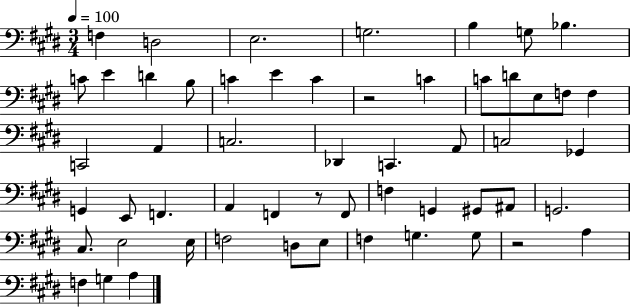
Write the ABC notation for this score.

X:1
T:
M:3/4
L:1/8
Q:1/4=100
K:E clef=bass
=F,2 =D,4 | E,6 | =G,6 | B,2 =G, _B,3 |
=C E2 =D2 B, | =C2 E2 =C2 | z4 =C2 | =C =D E, =F, =F,2 |
=C,,4 A,,2 | =C,6 | _D,,2 =C,,3 A,, | =C,4 _G,,2 |
=G,,2 E,, =F,,3 | A,,2 =F,,2 z =F,, | =F,2 =G,,2 ^G,, ^A,, | =G,,6 |
C,3/2 E,4 E,/2 | =F,4 =D, E, | =F,2 =G,3 =G, | z4 A,2 |
=F,2 =G,2 A,2 |]